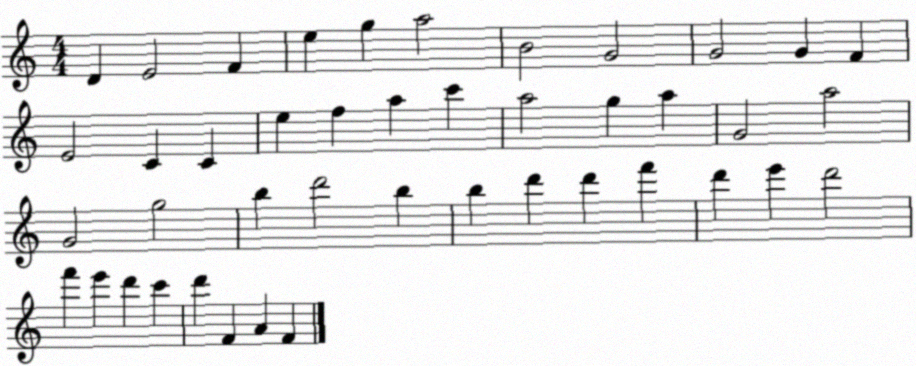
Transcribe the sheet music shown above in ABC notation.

X:1
T:
M:4/4
L:1/8
K:C
D2 E4 F2 | e2 g2 a4 | B4 G4 | G4 G2 F2 |
E4 C2 C2 | e2 f2 a2 c'2 | a4 g2 a2 | G4 a4 |
G4 g4 | b2 d'4 b2 | b2 d'2 d'2 f'2 | d'2 e'2 d'4 |
f'2 e'2 d'2 c'2 | d'2 F2 A2 F2 |]